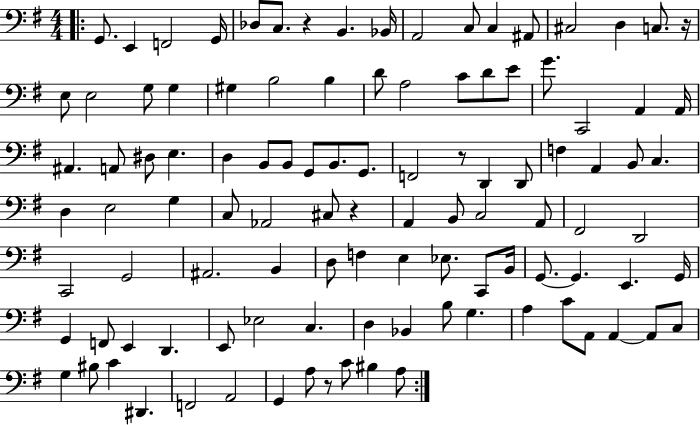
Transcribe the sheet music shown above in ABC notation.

X:1
T:
M:4/4
L:1/8
K:G clef=bass
|: G,,3/2 E,,2 =F,,4 G,,/2 | _D, C,3/2 z2 B,,3 _B,,/2 | A,,4 C, C,2 ^A,, | ^C,4 D,2 =C,3/2 z/2 |
E, E,4 G, G,2 | ^G,2 B,4 B,2 | D A,4 C D E | G3/2 C,,4 A,,2 A,,/2 |
^A,,3 =A,, ^D, E,3 | D,2 B,, B,, G,, B,,3/2 G,,3/2 | =F,,4 z D,,2 D,, | =F,2 A,,2 B,, C,3 |
D,2 E,4 G,2 | C, _A,,4 ^C, z2 | A,,2 B,, C,4 A,, | F,,4 D,,4 |
C,,4 G,,4 | ^A,,6 B,,2 | D, =F,2 E,2 _E,3/2 C,, B,,/2 | G,,3/2- G,,3 E,,3 G,,/2 |
G,,2 =F,, E,,2 D,,3 | E,, _E,4 C,3 | D,2 _B,,2 =B, G,3 | A,2 C A,, A,,2- A,, C, |
G,2 ^B, C2 ^D,,3 | =F,,4 A,,4 | G,,2 A, z C ^B,2 A, :|